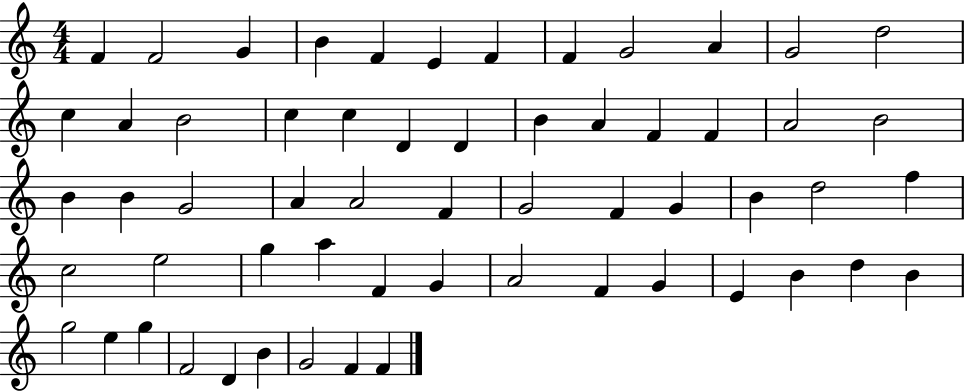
{
  \clef treble
  \numericTimeSignature
  \time 4/4
  \key c \major
  f'4 f'2 g'4 | b'4 f'4 e'4 f'4 | f'4 g'2 a'4 | g'2 d''2 | \break c''4 a'4 b'2 | c''4 c''4 d'4 d'4 | b'4 a'4 f'4 f'4 | a'2 b'2 | \break b'4 b'4 g'2 | a'4 a'2 f'4 | g'2 f'4 g'4 | b'4 d''2 f''4 | \break c''2 e''2 | g''4 a''4 f'4 g'4 | a'2 f'4 g'4 | e'4 b'4 d''4 b'4 | \break g''2 e''4 g''4 | f'2 d'4 b'4 | g'2 f'4 f'4 | \bar "|."
}